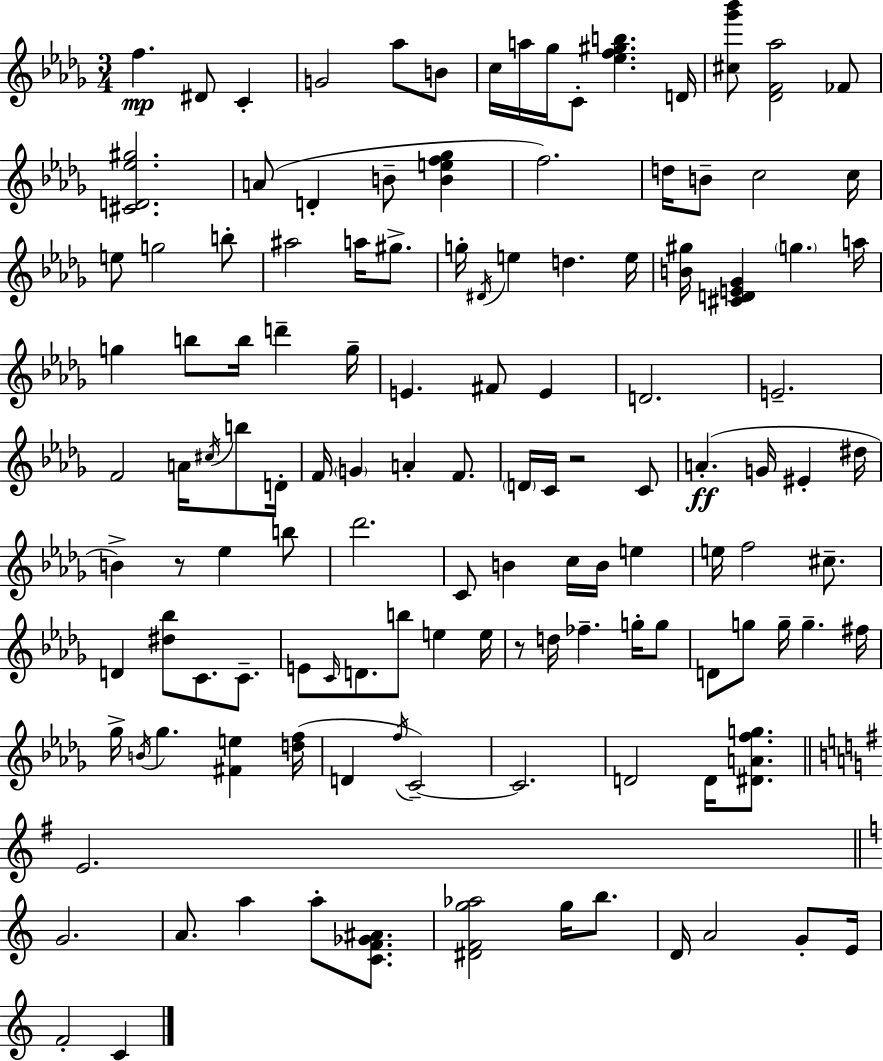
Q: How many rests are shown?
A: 3